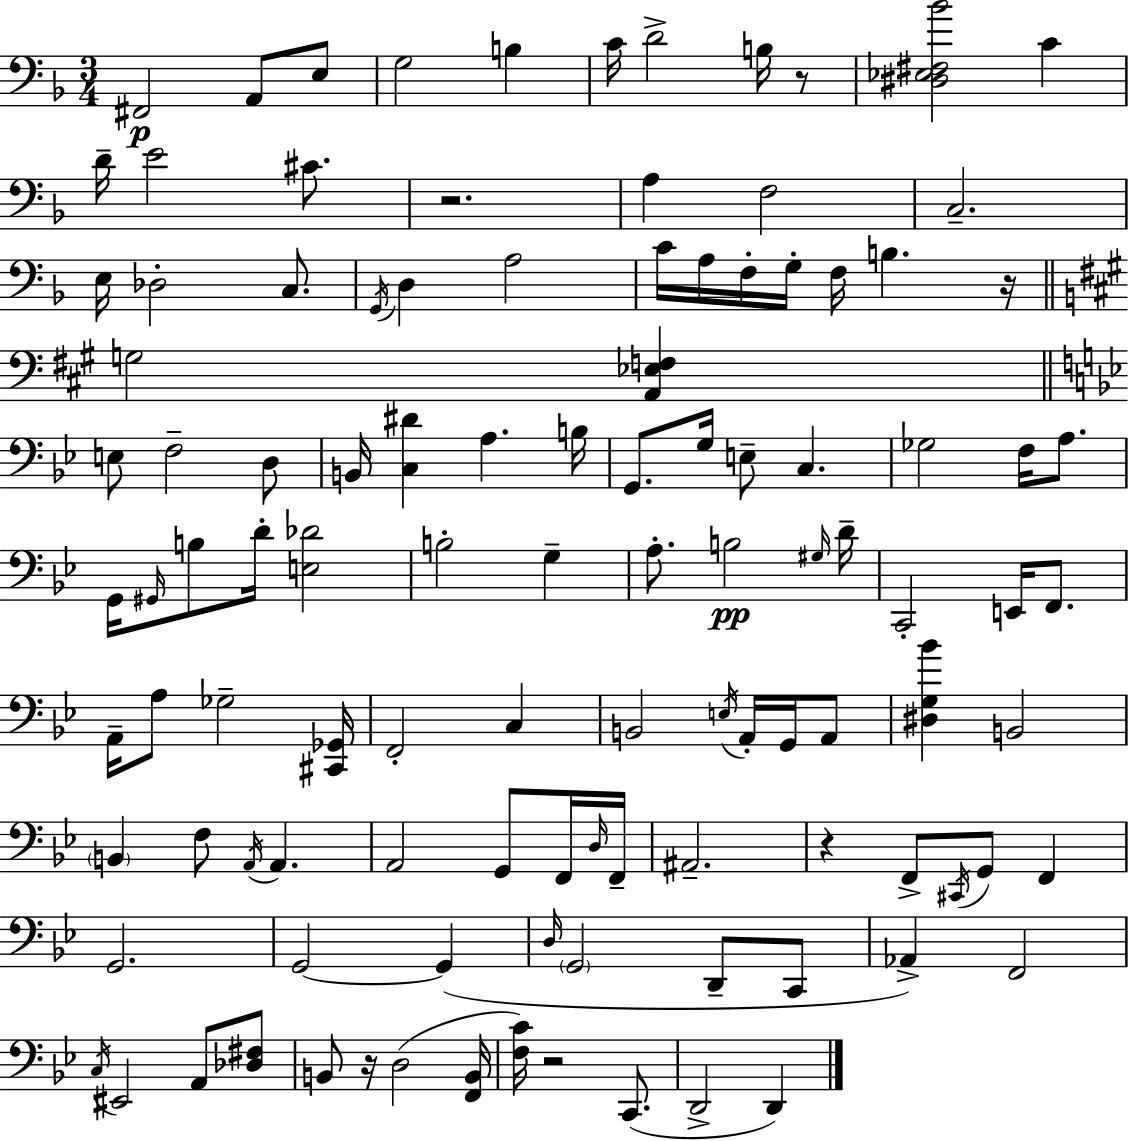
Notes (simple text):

F#2/h A2/e E3/e G3/h B3/q C4/s D4/h B3/s R/e [D#3,Eb3,F#3,Bb4]/h C4/q D4/s E4/h C#4/e. R/h. A3/q F3/h C3/h. E3/s Db3/h C3/e. {G2/s} D3/q A3/h C4/s A3/s F3/s G3/s F3/s B3/q. R/s G3/h [A2,Eb3,F3]/q E3/e F3/h D3/e B2/s [C3,D#4]/q A3/q. B3/s G2/e. G3/s E3/e C3/q. Gb3/h F3/s A3/e. G2/s {G#2/s} B3/e D4/s [E3,Db4]/h B3/h G3/q A3/e. B3/h {G#3/s} D4/s C2/h E2/s F2/e. A2/s A3/e Gb3/h [C#2,Gb2]/s F2/h C3/q B2/h {E3/s} A2/s G2/s A2/e [D#3,G3,Bb4]/q B2/h B2/q F3/e {A2/s} A2/q. A2/h G2/e F2/s {D3/s} F2/s A#2/h. R/q F2/e {C#2/s} G2/e F2/q G2/h. G2/h G2/q {D3/s} G2/h D2/e C2/e Ab2/q F2/h {C3/s} E#2/h A2/e [Db3,F#3]/e B2/e R/s D3/h [F2,B2]/s [F3,C4]/s R/h C2/e. D2/h D2/q